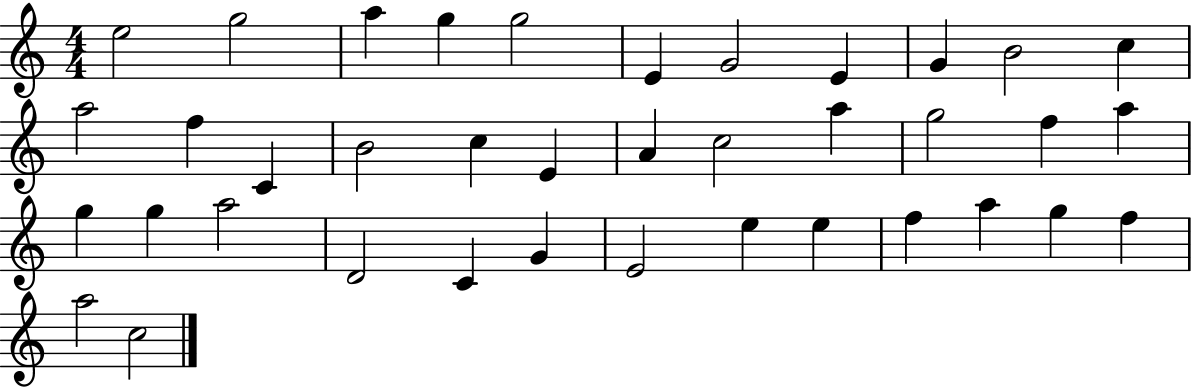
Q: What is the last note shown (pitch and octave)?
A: C5